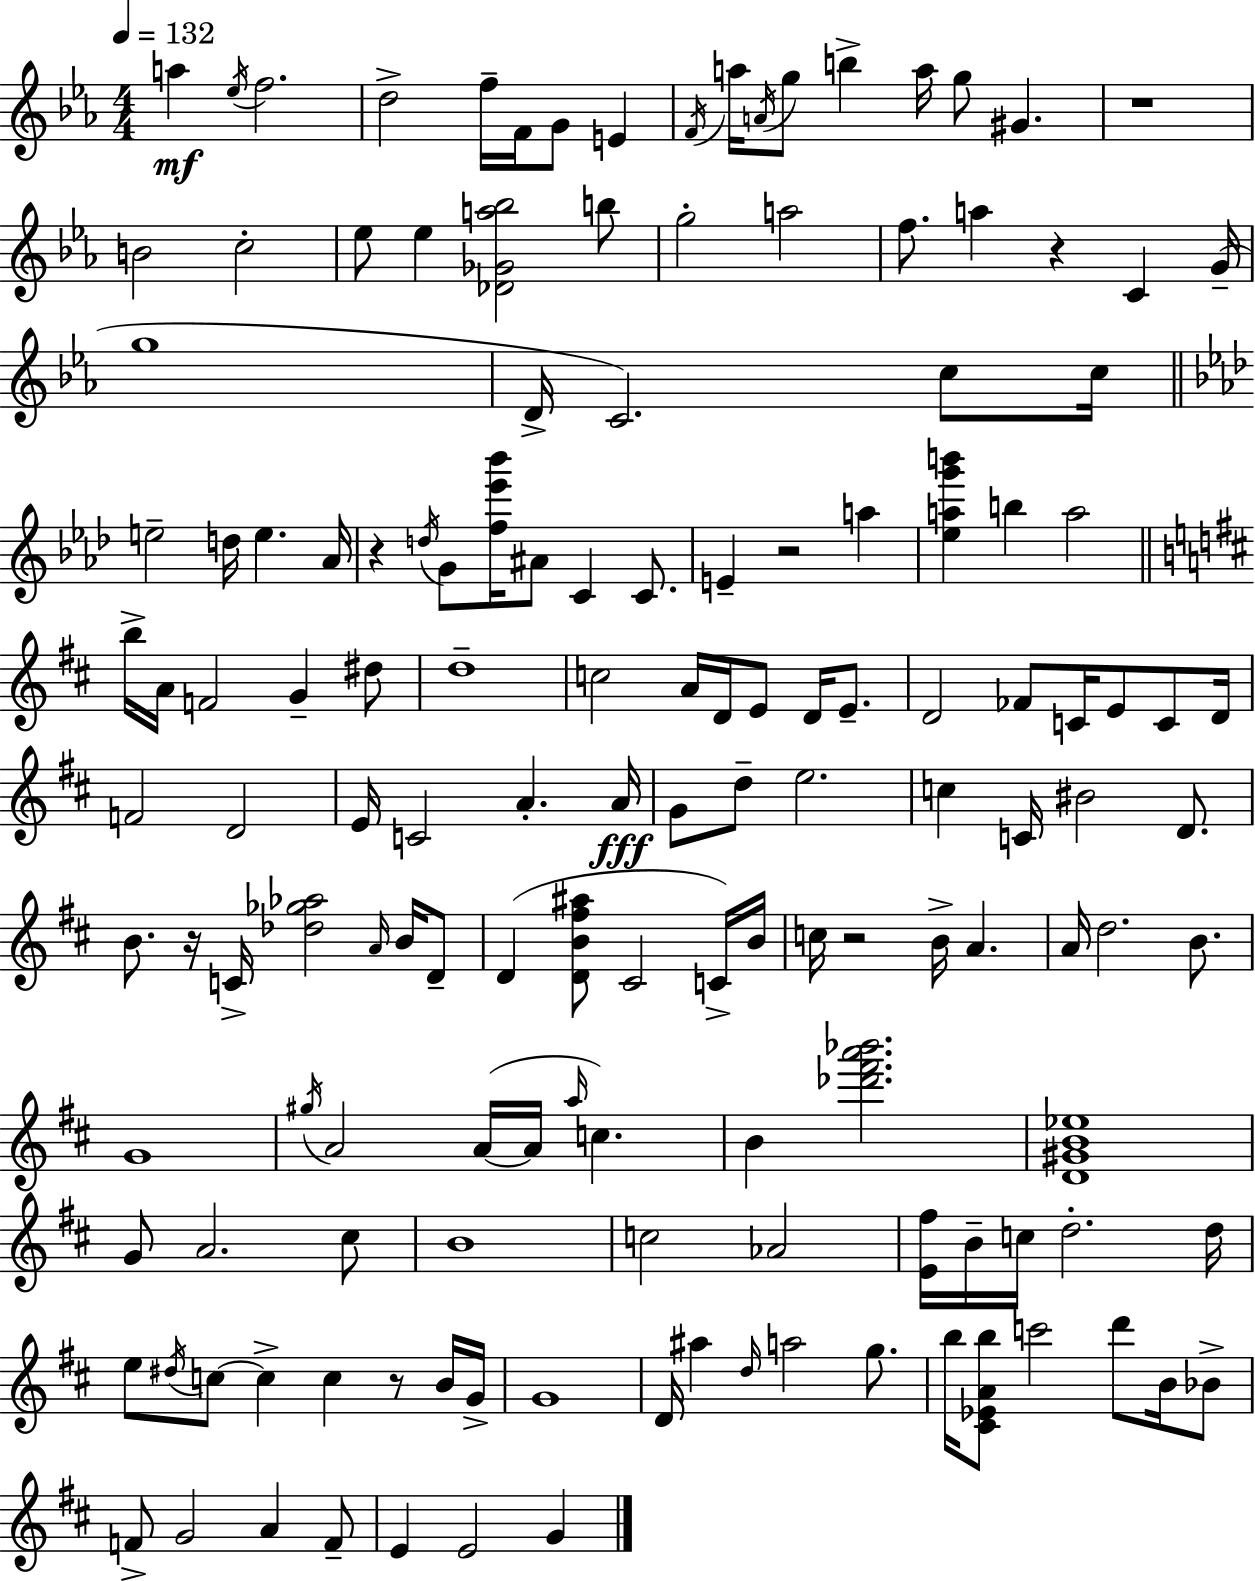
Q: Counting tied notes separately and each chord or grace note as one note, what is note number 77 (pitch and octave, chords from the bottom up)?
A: C4